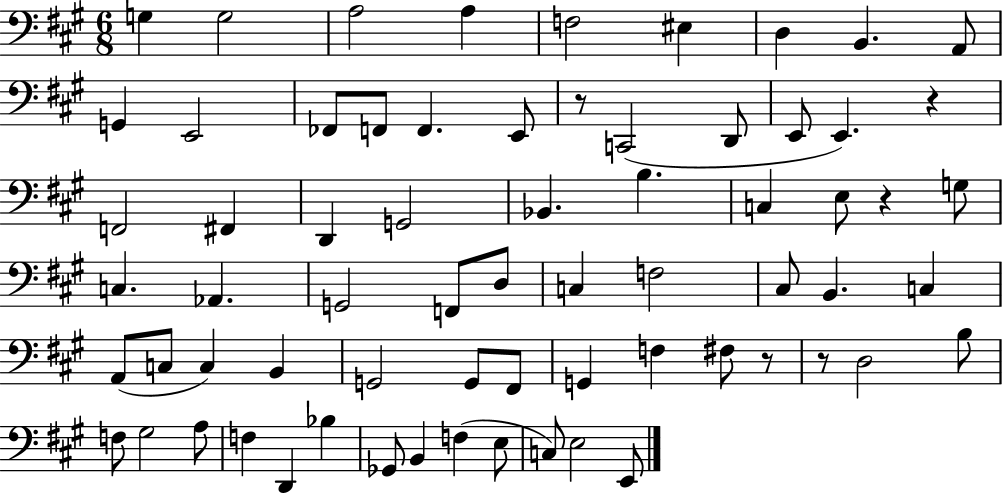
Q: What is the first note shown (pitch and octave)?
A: G3